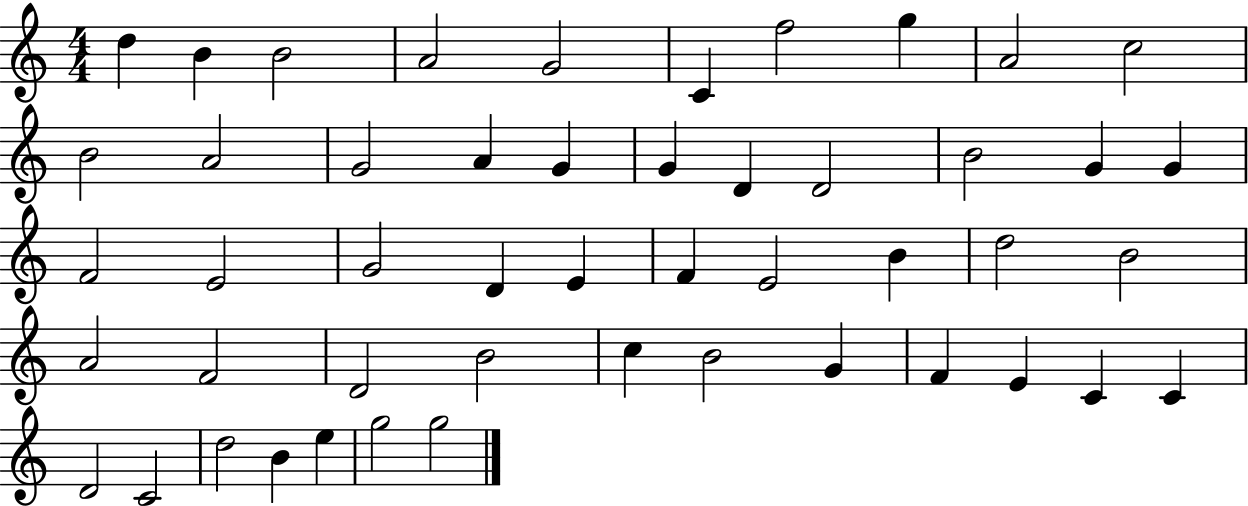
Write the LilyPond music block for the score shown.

{
  \clef treble
  \numericTimeSignature
  \time 4/4
  \key c \major
  d''4 b'4 b'2 | a'2 g'2 | c'4 f''2 g''4 | a'2 c''2 | \break b'2 a'2 | g'2 a'4 g'4 | g'4 d'4 d'2 | b'2 g'4 g'4 | \break f'2 e'2 | g'2 d'4 e'4 | f'4 e'2 b'4 | d''2 b'2 | \break a'2 f'2 | d'2 b'2 | c''4 b'2 g'4 | f'4 e'4 c'4 c'4 | \break d'2 c'2 | d''2 b'4 e''4 | g''2 g''2 | \bar "|."
}